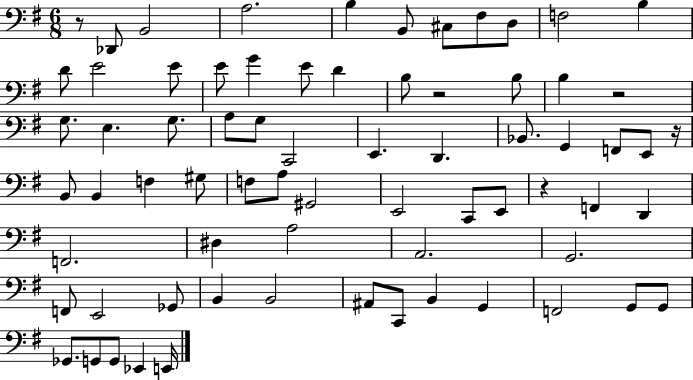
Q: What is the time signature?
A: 6/8